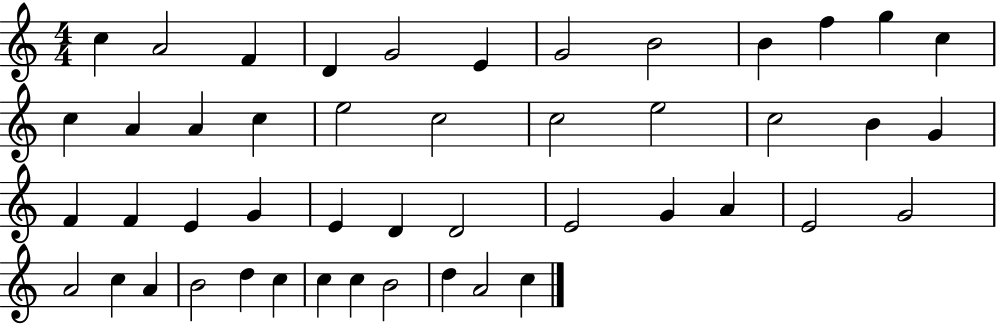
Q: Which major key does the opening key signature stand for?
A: C major